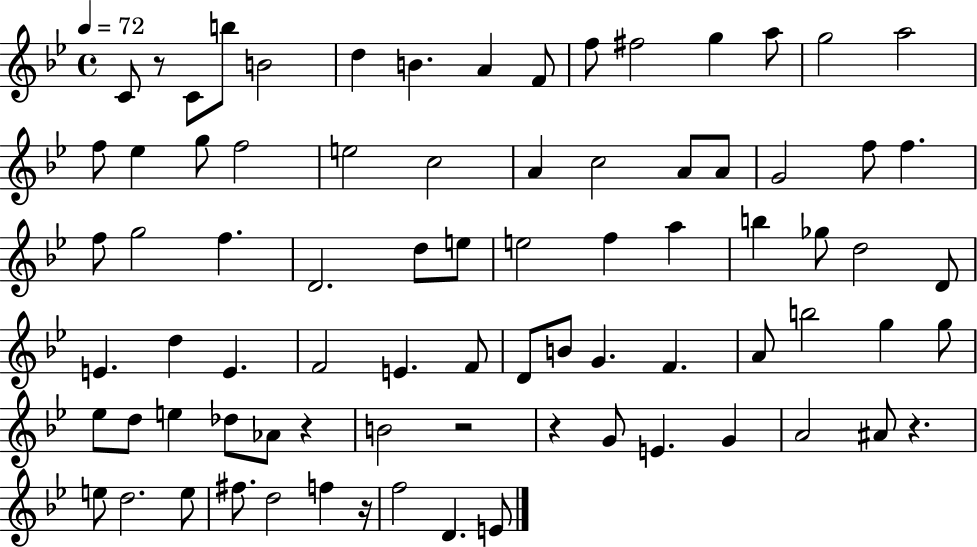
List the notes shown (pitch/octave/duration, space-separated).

C4/e R/e C4/e B5/e B4/h D5/q B4/q. A4/q F4/e F5/e F#5/h G5/q A5/e G5/h A5/h F5/e Eb5/q G5/e F5/h E5/h C5/h A4/q C5/h A4/e A4/e G4/h F5/e F5/q. F5/e G5/h F5/q. D4/h. D5/e E5/e E5/h F5/q A5/q B5/q Gb5/e D5/h D4/e E4/q. D5/q E4/q. F4/h E4/q. F4/e D4/e B4/e G4/q. F4/q. A4/e B5/h G5/q G5/e Eb5/e D5/e E5/q Db5/e Ab4/e R/q B4/h R/h R/q G4/e E4/q. G4/q A4/h A#4/e R/q. E5/e D5/h. E5/e F#5/e. D5/h F5/q R/s F5/h D4/q. E4/e